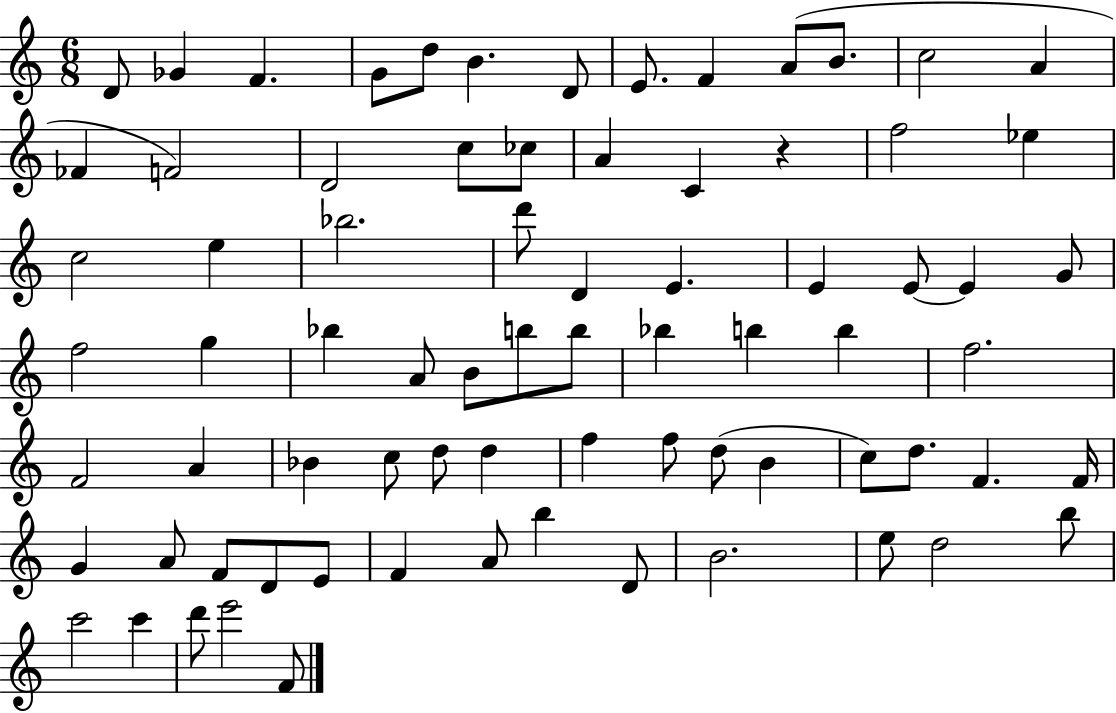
X:1
T:
M:6/8
L:1/8
K:C
D _G2 F3 | G d B3 D | E3/2 F2 (A B3/2 | c4 A2 |
_F2 =F4) | D4 c _c | A2 C2 z2 | f4 _e2 |
c4 e2 | _b6 | d' D2 E3 | E2 E- E2 G |
f4 g2 | _b2 A =B =b =b | _b2 =b2 =b2 | f6 |
F4 A2 | _B2 c d d2 | f2 f (d B2 | c) d3/2 F3 F/2 |
G2 A F D E | F2 A b2 D | B6 | e d4 b |
c'4 c'2 | d' e'4 F |]